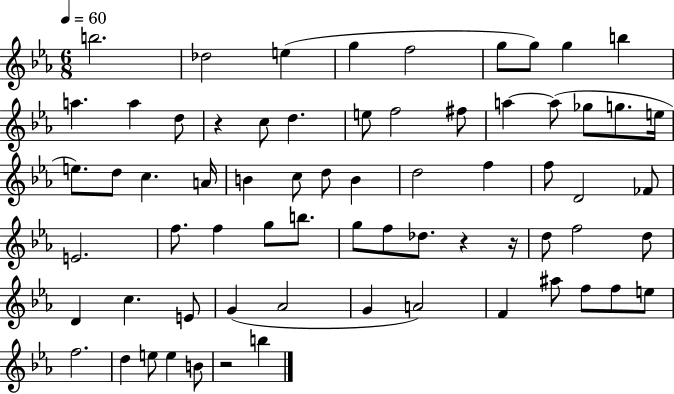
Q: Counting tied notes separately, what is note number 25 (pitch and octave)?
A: C5